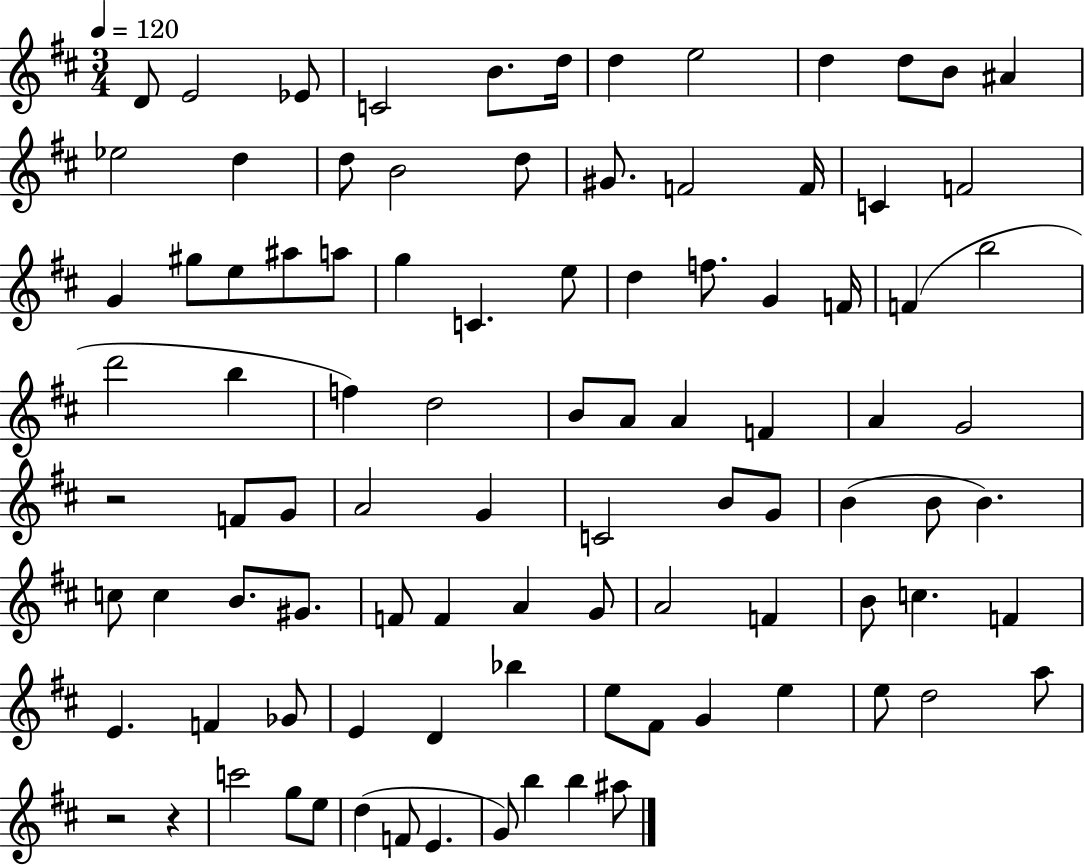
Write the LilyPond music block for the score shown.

{
  \clef treble
  \numericTimeSignature
  \time 3/4
  \key d \major
  \tempo 4 = 120
  d'8 e'2 ees'8 | c'2 b'8. d''16 | d''4 e''2 | d''4 d''8 b'8 ais'4 | \break ees''2 d''4 | d''8 b'2 d''8 | gis'8. f'2 f'16 | c'4 f'2 | \break g'4 gis''8 e''8 ais''8 a''8 | g''4 c'4. e''8 | d''4 f''8. g'4 f'16 | f'4( b''2 | \break d'''2 b''4 | f''4) d''2 | b'8 a'8 a'4 f'4 | a'4 g'2 | \break r2 f'8 g'8 | a'2 g'4 | c'2 b'8 g'8 | b'4( b'8 b'4.) | \break c''8 c''4 b'8. gis'8. | f'8 f'4 a'4 g'8 | a'2 f'4 | b'8 c''4. f'4 | \break e'4. f'4 ges'8 | e'4 d'4 bes''4 | e''8 fis'8 g'4 e''4 | e''8 d''2 a''8 | \break r2 r4 | c'''2 g''8 e''8 | d''4( f'8 e'4. | g'8) b''4 b''4 ais''8 | \break \bar "|."
}